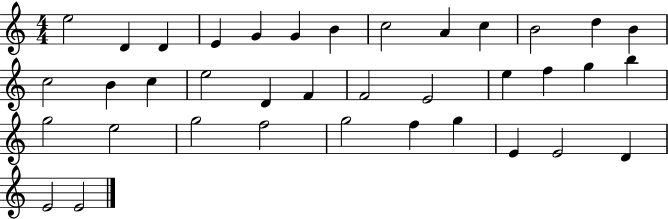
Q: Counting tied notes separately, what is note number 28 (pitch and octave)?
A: G5